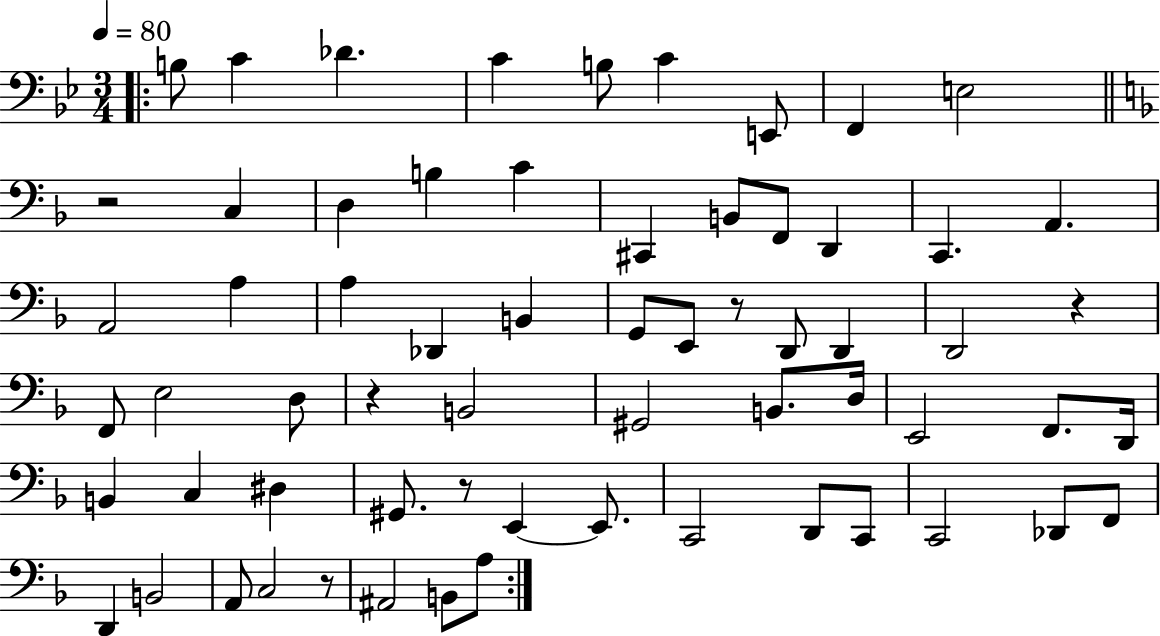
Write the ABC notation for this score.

X:1
T:
M:3/4
L:1/8
Q:1/4=80
K:Bb clef=bass
|: =B, C2 _D3 | C2 =B, C2 =E,, | F,,2 =E,4 ||
K:F clef=bass
z4 C,2 | D,2 =B,2 C2 | ^C,,2 =B,, F,, D,,2 | C,,3 A,,3 |
A,,4 A,2 | A,2 _D,,2 =B,,2 | G,, E,, z D,, D,,2 | D,,4 z2 |
F,, E,4 D, | z2 =B,,4 | ^G,,4 =B,,3/2 D,/2 | E,,4 F,,3/2 D,,/2 |
=B,,2 C,2 ^D,2 | ^G,,3/2 z E,,2- E,,3/2 | C,,4 D,, C,, | C,,4 _D,, F,, |
D,,2 =B,,4 | A,, C,4 z | ^A,,4 =B,, =A, :|